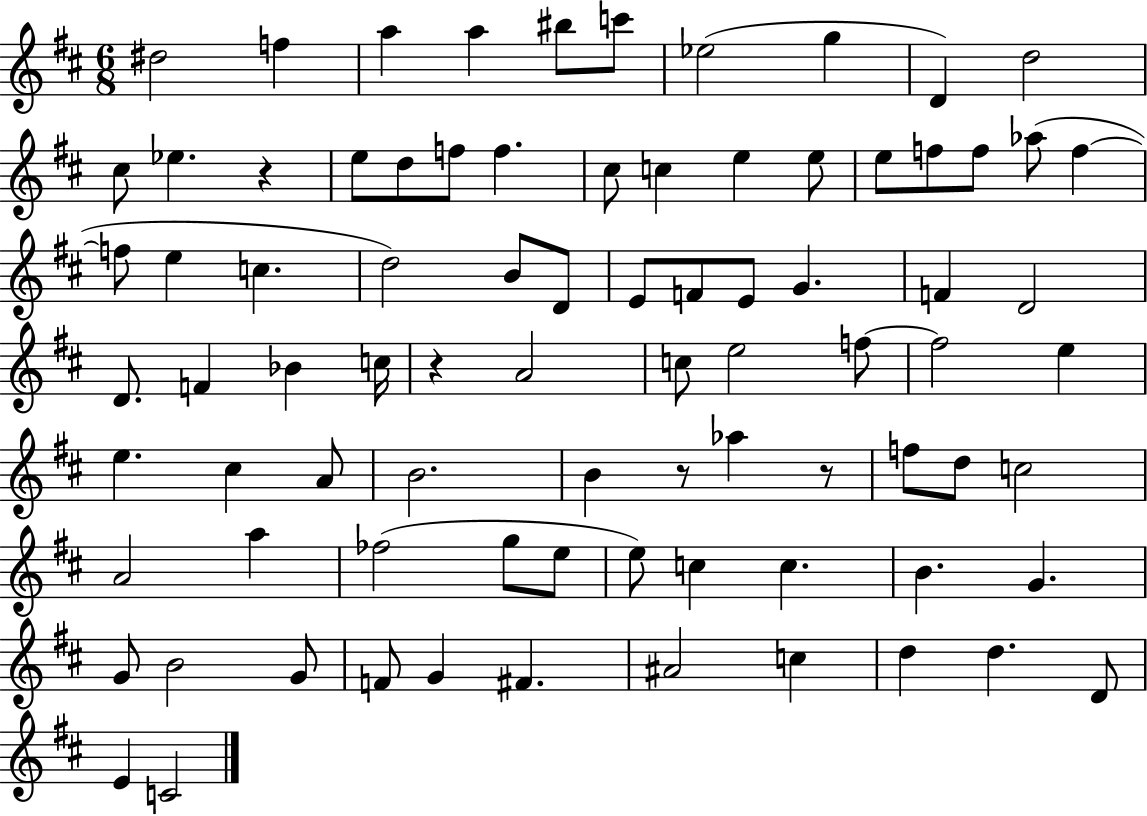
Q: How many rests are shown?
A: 4